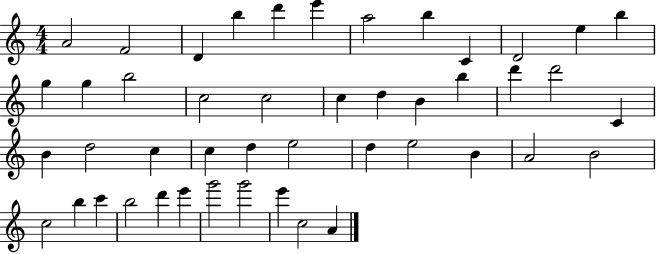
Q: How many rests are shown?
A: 0